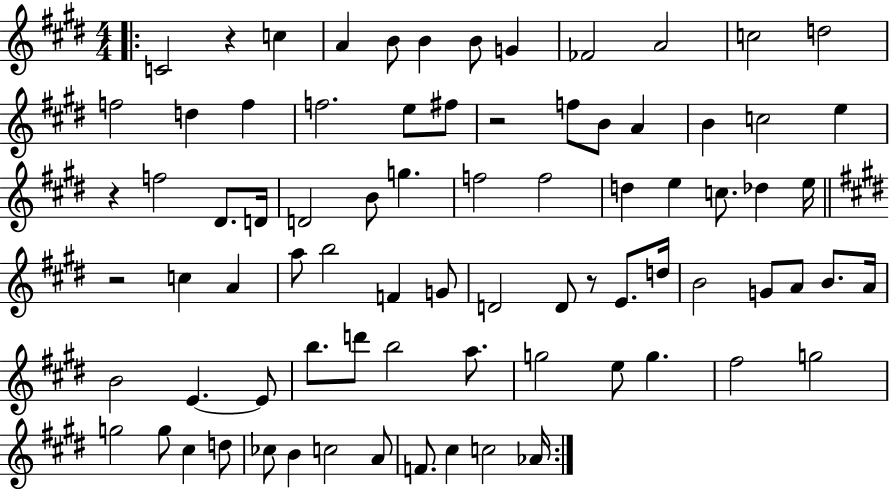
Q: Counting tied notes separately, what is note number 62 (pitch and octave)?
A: F#5